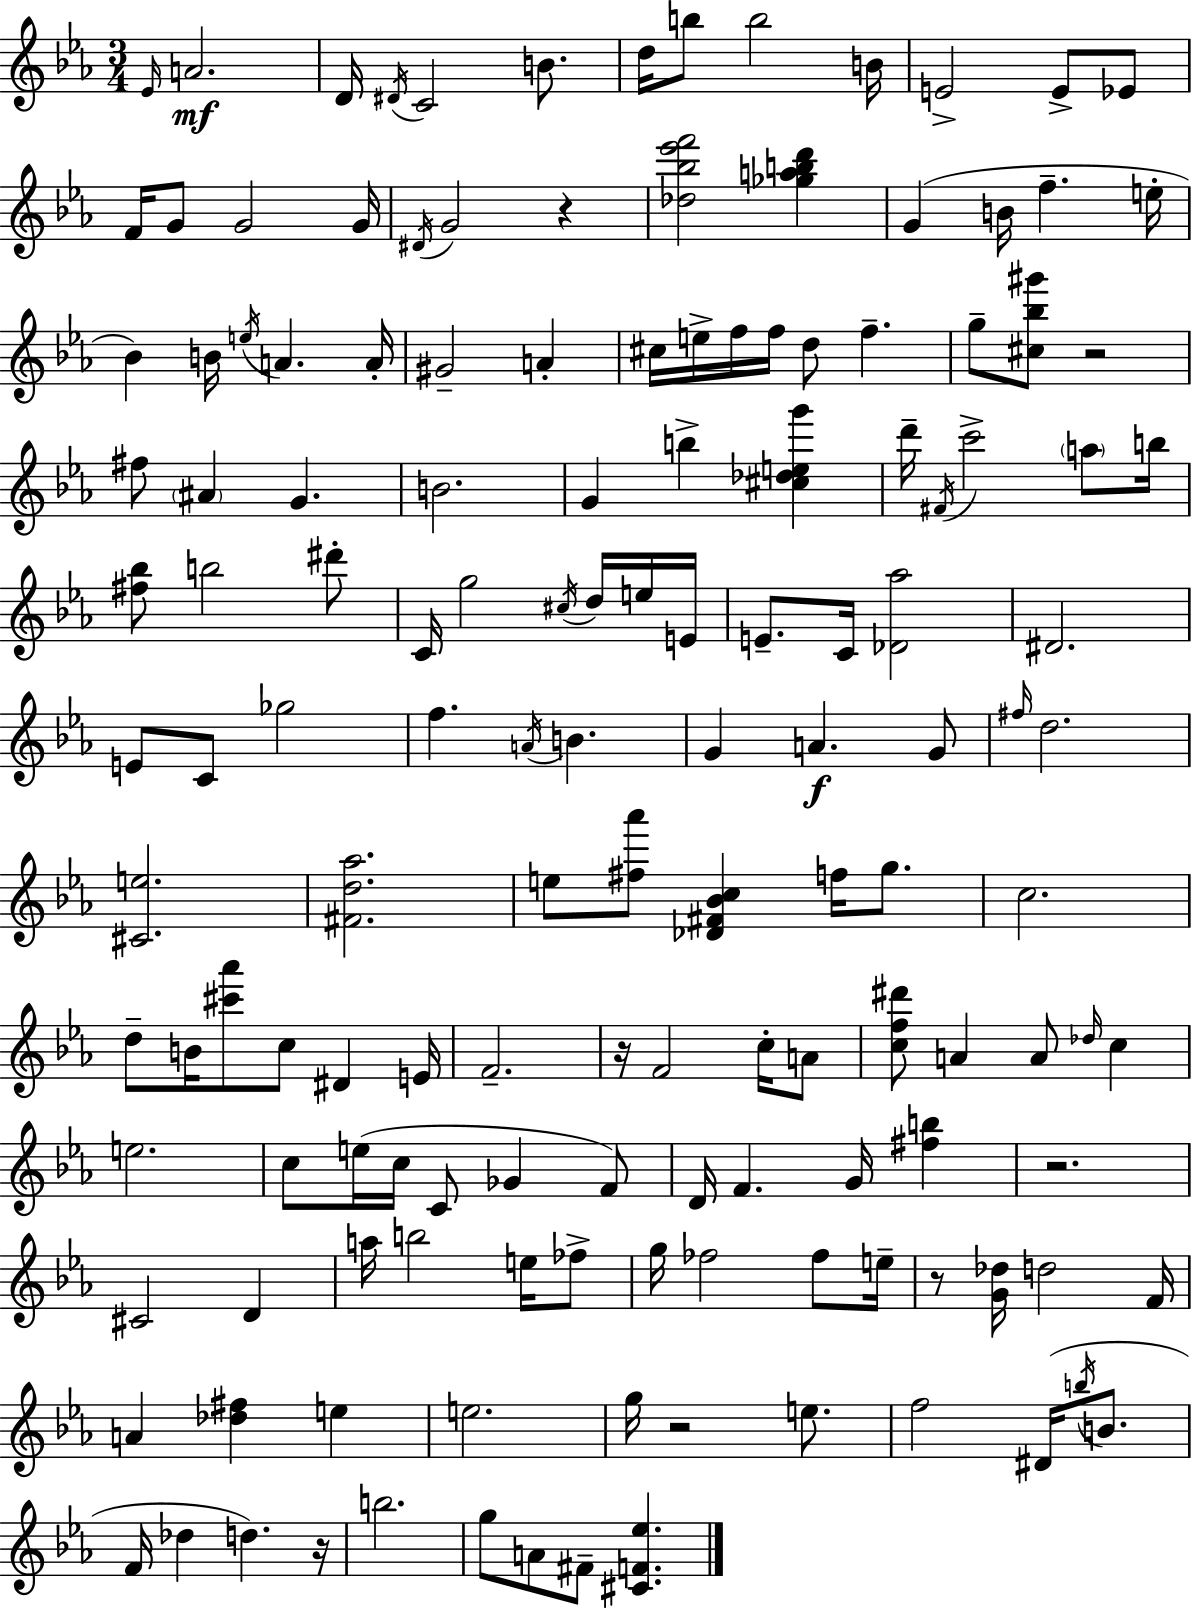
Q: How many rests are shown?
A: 7